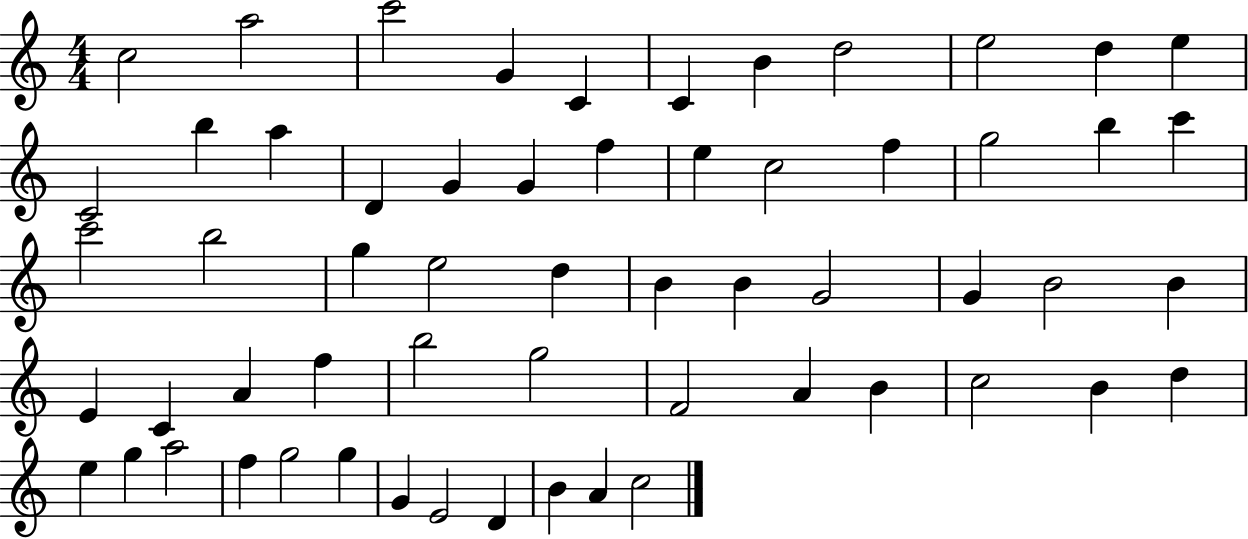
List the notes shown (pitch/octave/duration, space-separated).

C5/h A5/h C6/h G4/q C4/q C4/q B4/q D5/h E5/h D5/q E5/q C4/h B5/q A5/q D4/q G4/q G4/q F5/q E5/q C5/h F5/q G5/h B5/q C6/q C6/h B5/h G5/q E5/h D5/q B4/q B4/q G4/h G4/q B4/h B4/q E4/q C4/q A4/q F5/q B5/h G5/h F4/h A4/q B4/q C5/h B4/q D5/q E5/q G5/q A5/h F5/q G5/h G5/q G4/q E4/h D4/q B4/q A4/q C5/h